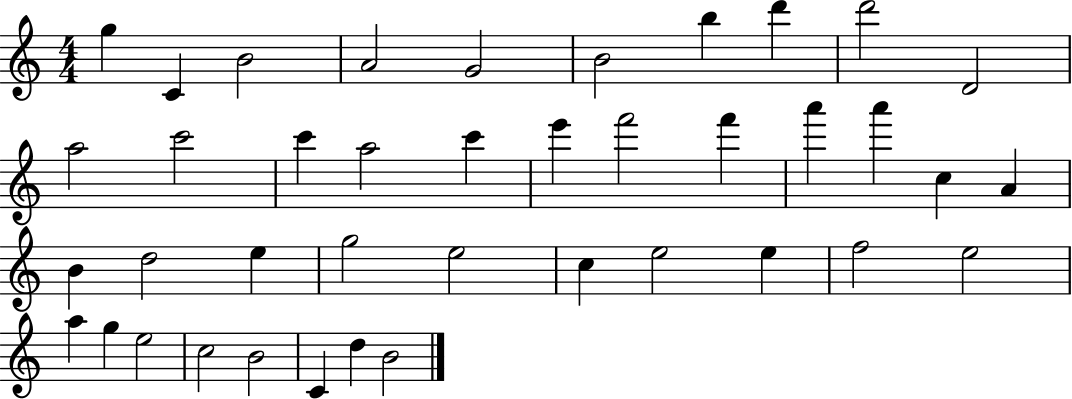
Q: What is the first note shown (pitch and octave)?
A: G5